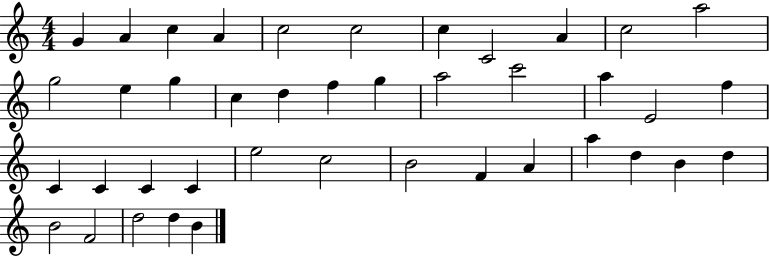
X:1
T:
M:4/4
L:1/8
K:C
G2 A2 c2 A2 | c4 c4 | c2 C4 A2 | c4 a4 |
g4 e2 g2 | c2 d2 f2 g2 | a4 c'4 | a2 E4 f2 |
C2 C2 C2 C2 | e4 c4 | B4 F2 A2 | a2 d2 B2 d2 |
B4 F4 | d4 d2 B2 |]